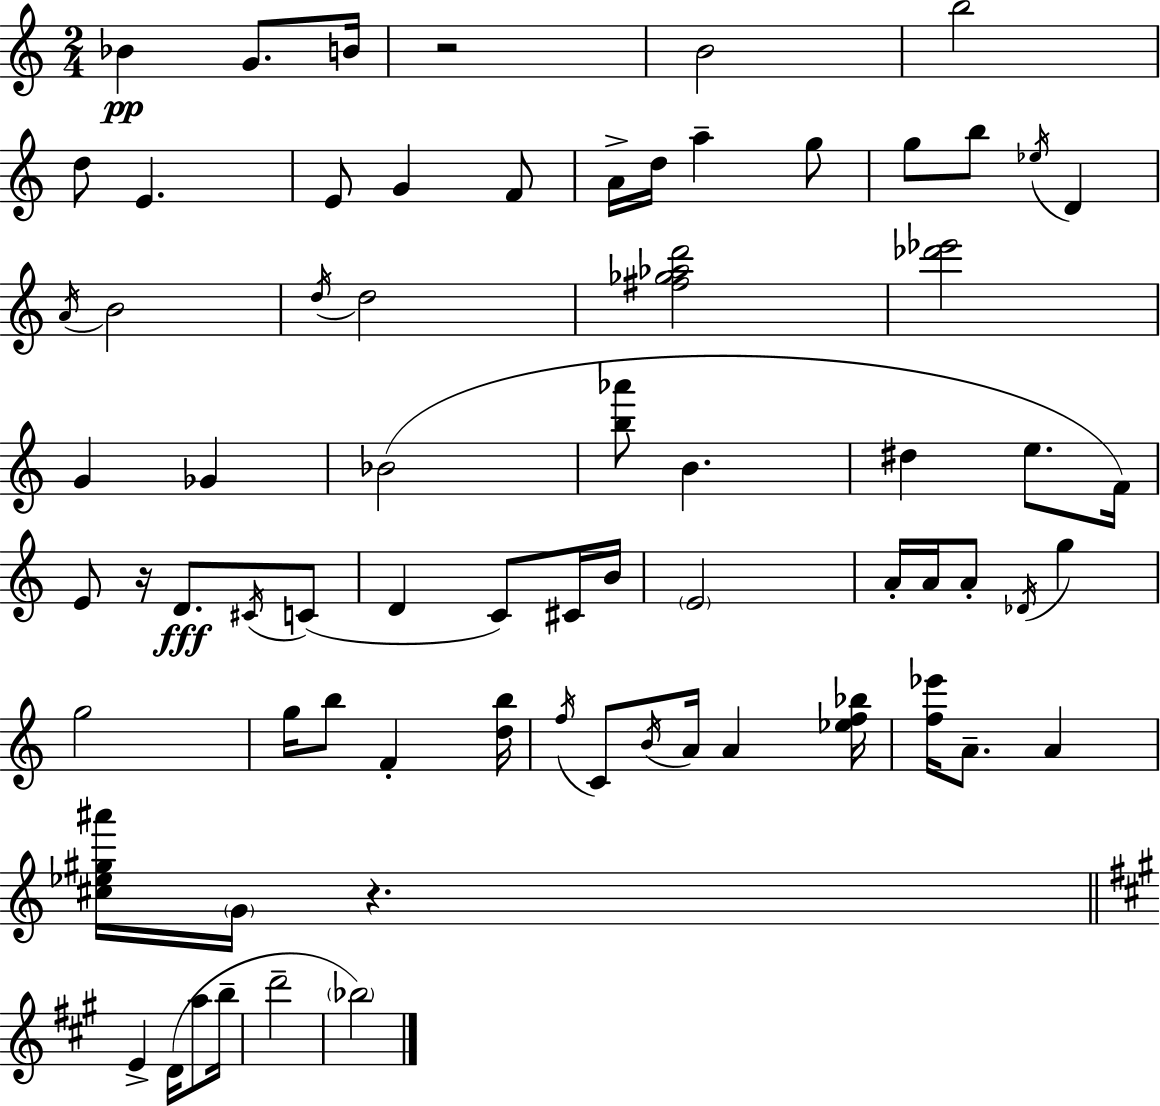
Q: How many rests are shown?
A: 3